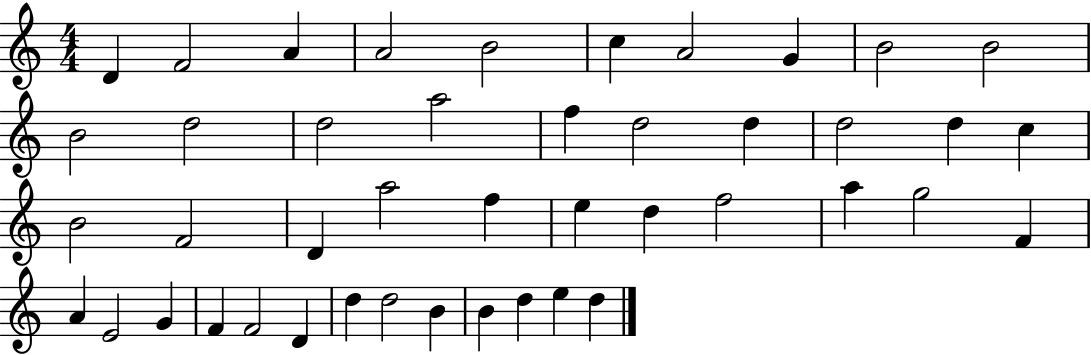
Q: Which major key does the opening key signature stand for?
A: C major